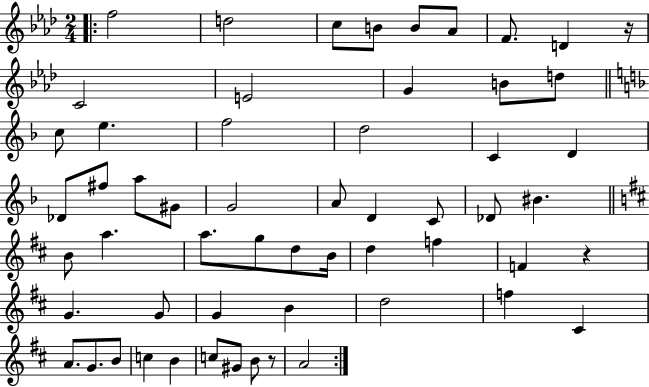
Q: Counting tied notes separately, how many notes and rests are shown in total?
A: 57